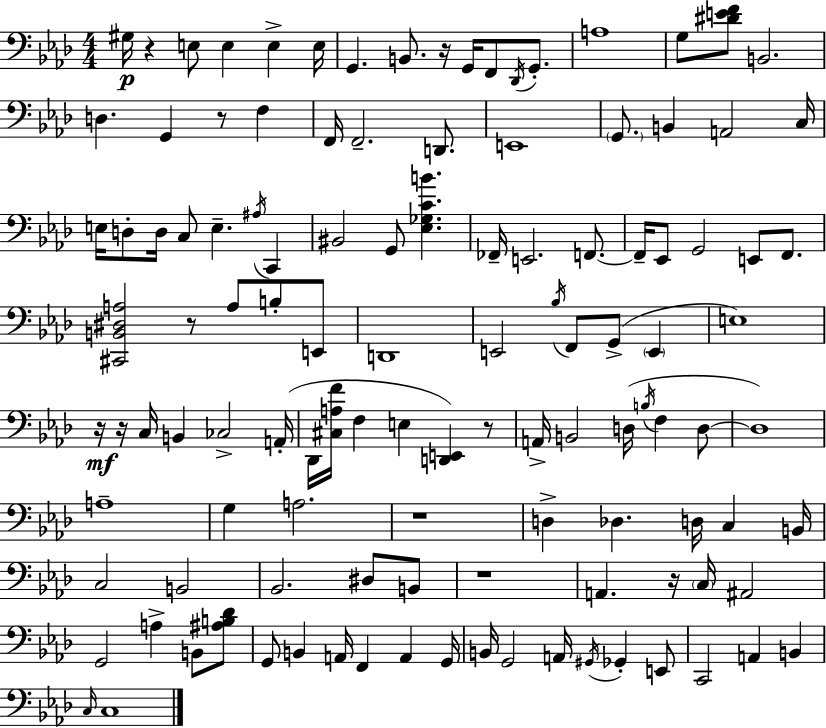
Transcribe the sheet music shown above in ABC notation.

X:1
T:
M:4/4
L:1/8
K:Fm clef=bass
!p!^G,/2 z2 =E, =E,2 !accent!=E,2 =E,/2 | G,,3 =B,,3/2 z/2 G,,/2 F,, {/D,,/2} .G,,3/2 | =A,8 | G, [^D=EF] =B,,6 |
=D,3 G,,2 z F,2 | F,,/2 !tenuto!F,,6 =D,,3/2 | =E,,8 | G,,3/2 =B,,2 =A,,4 C,/2 |
=E,/2 .=D, =D,/2 C, !tenuto!=E,3 {/^A,/2} C,,2 | ^B,,4 G,, [E,_G,C=B]3 | !tenuto!_F,,/2 =E,,6 =F,,3/2- | !tenuto!F,,/2 E,, G,,4 =E,, F,,3/2 |
[^C,,=B,,^D,=A,]4 z =A, .=B, =E,, | =D,,8 | =E,,4 {/B,/2} F,, (!accent!G,, =E,,2 | =E,8) |
!mf!z/2 z/2 C,/2 =B,,2 !accent!_C,4 (.=A,,/2 | D,,/2 [^C,=A,F]/2 F,2 =E,2 [=D,,=E,,]2) z | !accent!=A,,/2 =B,,4 (=D,/2 {/=B,/2} F,2 =D,- | =D,8) |
!tenuto!=A,8 | G,2 =A,6 | z8 | !accent!=D,2 _D,3 =D,/2 C,2 =B,,/2 |
C,4 =B,,4 | B,,6 ^D, =B,, | z8 | =A,,3 z/2 C,/2 ^A,,4 |
G,,4 !accent!=A,2 =B,, [^A,=B,D] | G,, =B,,2 =A,,/2 F,,2 =A,,2 G,,/2 | =B,,/2 G,,4 =A,,/2 {/^G,,/2} ._G,,2 =E,, | C,,4 =A,,2 =B,,2 |
{C,/2} C,8 |]